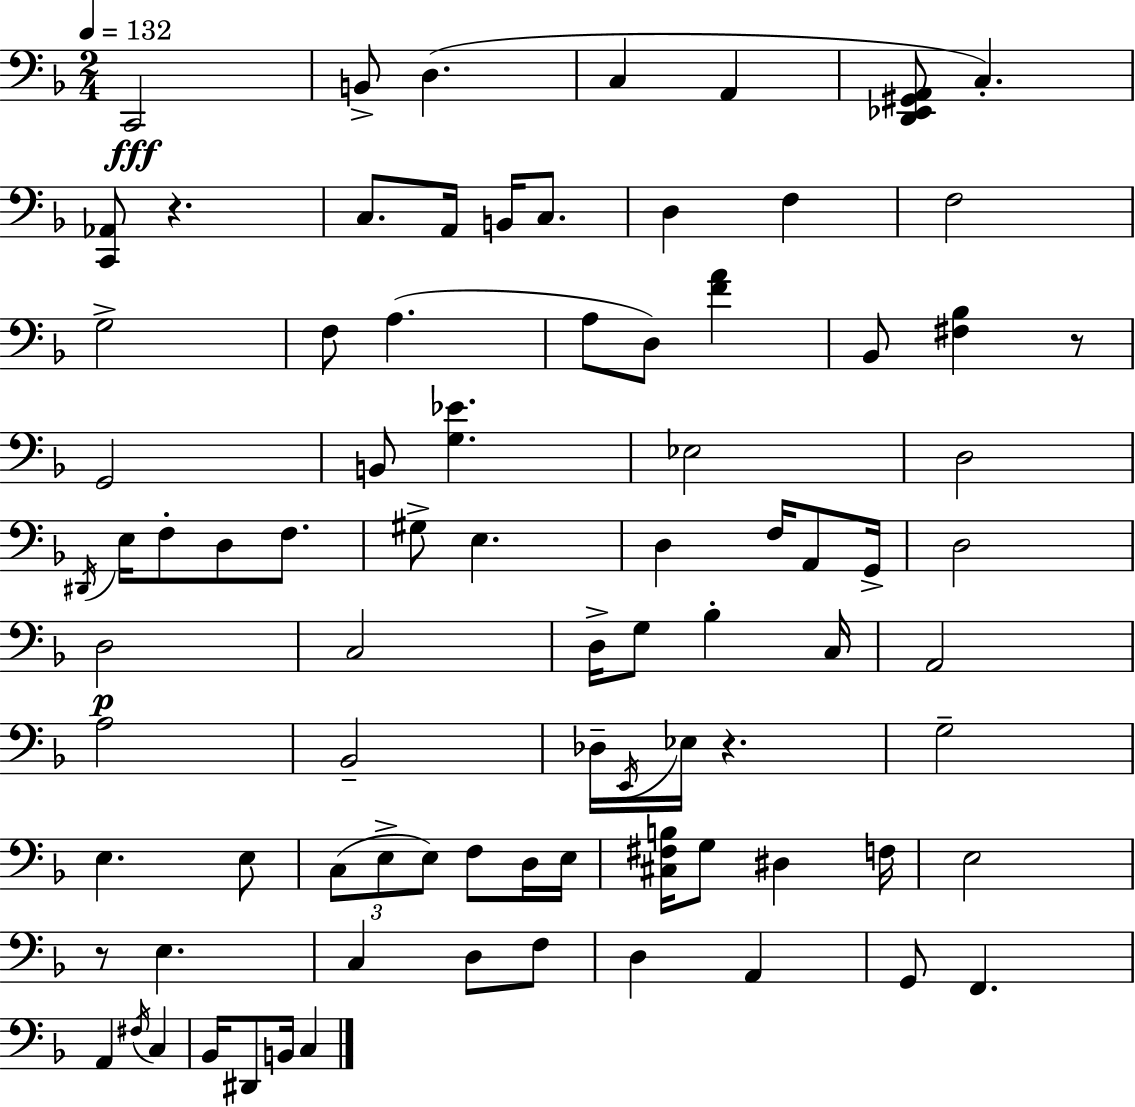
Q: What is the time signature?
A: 2/4